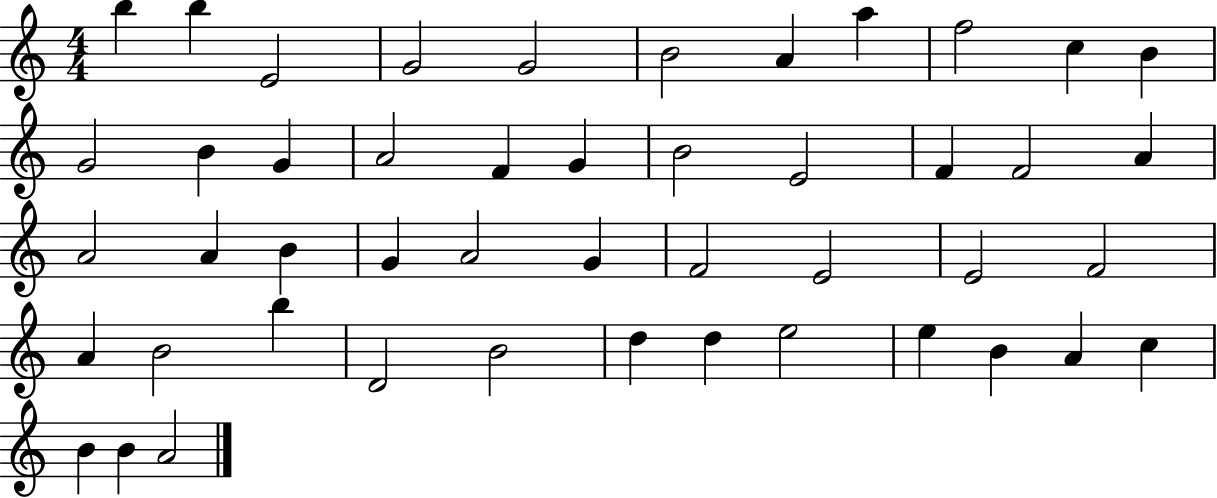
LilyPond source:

{
  \clef treble
  \numericTimeSignature
  \time 4/4
  \key c \major
  b''4 b''4 e'2 | g'2 g'2 | b'2 a'4 a''4 | f''2 c''4 b'4 | \break g'2 b'4 g'4 | a'2 f'4 g'4 | b'2 e'2 | f'4 f'2 a'4 | \break a'2 a'4 b'4 | g'4 a'2 g'4 | f'2 e'2 | e'2 f'2 | \break a'4 b'2 b''4 | d'2 b'2 | d''4 d''4 e''2 | e''4 b'4 a'4 c''4 | \break b'4 b'4 a'2 | \bar "|."
}